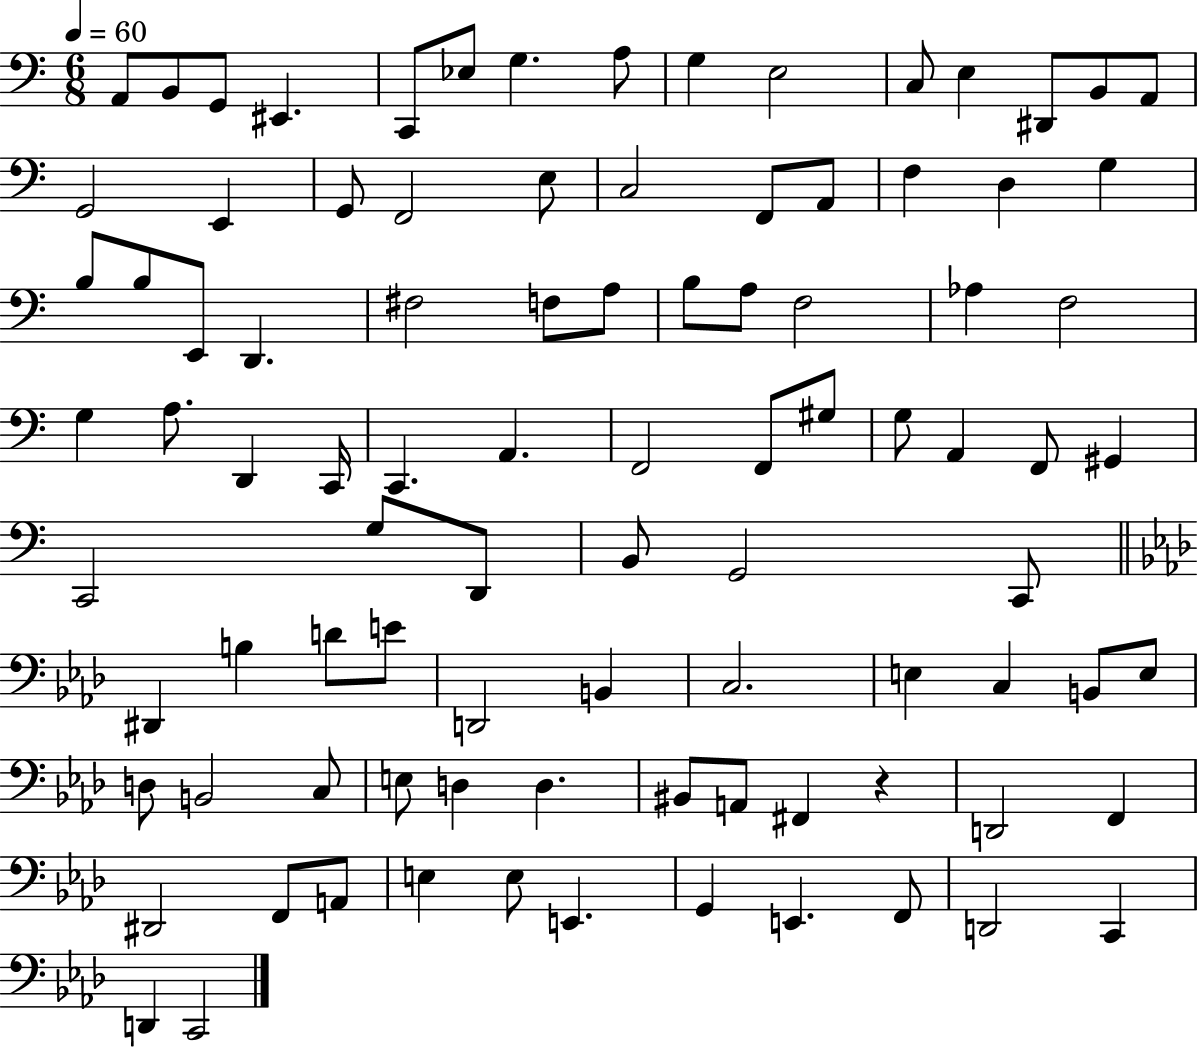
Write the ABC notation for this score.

X:1
T:
M:6/8
L:1/8
Q:1/4=60
K:C clef=bass
A,, B,, G,, ^E,,3 | C,, _E, G,3 A, | G,2 E,4 | C, E,2 ^D,, B,, A,, |
G,,4 E,,2 | G,, F,,4 E, | C,4 F,, A,, | F,2 D,2 G,2 |
B, B, E,, D,,3 | ^F,4 =F, A, | B, A, F,4 | _A,2 F,4 |
G,2 A,3/2 D,,2 C,,/2 | C,,3 A,,3 | F,,4 F,, ^G, | G, A,,2 F,, ^G,,2 |
C,,4 G, D,, | B,, G,,4 C,, ||
K:Fm clef=bass
^D,,2 =B,2 =D =E | =D,,4 =B,,2 | C,6 | =E,2 C,2 =B,, =E, |
=D, =B,,4 C, | =E, =D,2 =D,3 | ^B,, =A,, ^F,,2 z2 | =D,,4 F,,2 |
^D,,4 F,, =A,, | =E,2 =E, =E,,3 | G,,2 =E,,3 F,, | =D,,4 C,,2 |
=D,,2 C,,4 |]